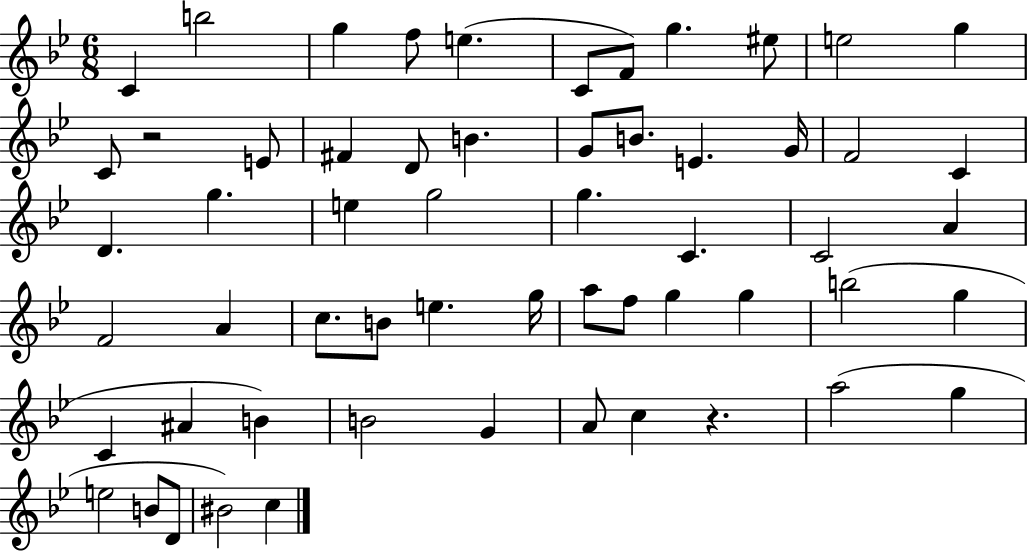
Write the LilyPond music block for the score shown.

{
  \clef treble
  \numericTimeSignature
  \time 6/8
  \key bes \major
  c'4 b''2 | g''4 f''8 e''4.( | c'8 f'8) g''4. eis''8 | e''2 g''4 | \break c'8 r2 e'8 | fis'4 d'8 b'4. | g'8 b'8. e'4. g'16 | f'2 c'4 | \break d'4. g''4. | e''4 g''2 | g''4. c'4. | c'2 a'4 | \break f'2 a'4 | c''8. b'8 e''4. g''16 | a''8 f''8 g''4 g''4 | b''2( g''4 | \break c'4 ais'4 b'4) | b'2 g'4 | a'8 c''4 r4. | a''2( g''4 | \break e''2 b'8 d'8 | bis'2) c''4 | \bar "|."
}